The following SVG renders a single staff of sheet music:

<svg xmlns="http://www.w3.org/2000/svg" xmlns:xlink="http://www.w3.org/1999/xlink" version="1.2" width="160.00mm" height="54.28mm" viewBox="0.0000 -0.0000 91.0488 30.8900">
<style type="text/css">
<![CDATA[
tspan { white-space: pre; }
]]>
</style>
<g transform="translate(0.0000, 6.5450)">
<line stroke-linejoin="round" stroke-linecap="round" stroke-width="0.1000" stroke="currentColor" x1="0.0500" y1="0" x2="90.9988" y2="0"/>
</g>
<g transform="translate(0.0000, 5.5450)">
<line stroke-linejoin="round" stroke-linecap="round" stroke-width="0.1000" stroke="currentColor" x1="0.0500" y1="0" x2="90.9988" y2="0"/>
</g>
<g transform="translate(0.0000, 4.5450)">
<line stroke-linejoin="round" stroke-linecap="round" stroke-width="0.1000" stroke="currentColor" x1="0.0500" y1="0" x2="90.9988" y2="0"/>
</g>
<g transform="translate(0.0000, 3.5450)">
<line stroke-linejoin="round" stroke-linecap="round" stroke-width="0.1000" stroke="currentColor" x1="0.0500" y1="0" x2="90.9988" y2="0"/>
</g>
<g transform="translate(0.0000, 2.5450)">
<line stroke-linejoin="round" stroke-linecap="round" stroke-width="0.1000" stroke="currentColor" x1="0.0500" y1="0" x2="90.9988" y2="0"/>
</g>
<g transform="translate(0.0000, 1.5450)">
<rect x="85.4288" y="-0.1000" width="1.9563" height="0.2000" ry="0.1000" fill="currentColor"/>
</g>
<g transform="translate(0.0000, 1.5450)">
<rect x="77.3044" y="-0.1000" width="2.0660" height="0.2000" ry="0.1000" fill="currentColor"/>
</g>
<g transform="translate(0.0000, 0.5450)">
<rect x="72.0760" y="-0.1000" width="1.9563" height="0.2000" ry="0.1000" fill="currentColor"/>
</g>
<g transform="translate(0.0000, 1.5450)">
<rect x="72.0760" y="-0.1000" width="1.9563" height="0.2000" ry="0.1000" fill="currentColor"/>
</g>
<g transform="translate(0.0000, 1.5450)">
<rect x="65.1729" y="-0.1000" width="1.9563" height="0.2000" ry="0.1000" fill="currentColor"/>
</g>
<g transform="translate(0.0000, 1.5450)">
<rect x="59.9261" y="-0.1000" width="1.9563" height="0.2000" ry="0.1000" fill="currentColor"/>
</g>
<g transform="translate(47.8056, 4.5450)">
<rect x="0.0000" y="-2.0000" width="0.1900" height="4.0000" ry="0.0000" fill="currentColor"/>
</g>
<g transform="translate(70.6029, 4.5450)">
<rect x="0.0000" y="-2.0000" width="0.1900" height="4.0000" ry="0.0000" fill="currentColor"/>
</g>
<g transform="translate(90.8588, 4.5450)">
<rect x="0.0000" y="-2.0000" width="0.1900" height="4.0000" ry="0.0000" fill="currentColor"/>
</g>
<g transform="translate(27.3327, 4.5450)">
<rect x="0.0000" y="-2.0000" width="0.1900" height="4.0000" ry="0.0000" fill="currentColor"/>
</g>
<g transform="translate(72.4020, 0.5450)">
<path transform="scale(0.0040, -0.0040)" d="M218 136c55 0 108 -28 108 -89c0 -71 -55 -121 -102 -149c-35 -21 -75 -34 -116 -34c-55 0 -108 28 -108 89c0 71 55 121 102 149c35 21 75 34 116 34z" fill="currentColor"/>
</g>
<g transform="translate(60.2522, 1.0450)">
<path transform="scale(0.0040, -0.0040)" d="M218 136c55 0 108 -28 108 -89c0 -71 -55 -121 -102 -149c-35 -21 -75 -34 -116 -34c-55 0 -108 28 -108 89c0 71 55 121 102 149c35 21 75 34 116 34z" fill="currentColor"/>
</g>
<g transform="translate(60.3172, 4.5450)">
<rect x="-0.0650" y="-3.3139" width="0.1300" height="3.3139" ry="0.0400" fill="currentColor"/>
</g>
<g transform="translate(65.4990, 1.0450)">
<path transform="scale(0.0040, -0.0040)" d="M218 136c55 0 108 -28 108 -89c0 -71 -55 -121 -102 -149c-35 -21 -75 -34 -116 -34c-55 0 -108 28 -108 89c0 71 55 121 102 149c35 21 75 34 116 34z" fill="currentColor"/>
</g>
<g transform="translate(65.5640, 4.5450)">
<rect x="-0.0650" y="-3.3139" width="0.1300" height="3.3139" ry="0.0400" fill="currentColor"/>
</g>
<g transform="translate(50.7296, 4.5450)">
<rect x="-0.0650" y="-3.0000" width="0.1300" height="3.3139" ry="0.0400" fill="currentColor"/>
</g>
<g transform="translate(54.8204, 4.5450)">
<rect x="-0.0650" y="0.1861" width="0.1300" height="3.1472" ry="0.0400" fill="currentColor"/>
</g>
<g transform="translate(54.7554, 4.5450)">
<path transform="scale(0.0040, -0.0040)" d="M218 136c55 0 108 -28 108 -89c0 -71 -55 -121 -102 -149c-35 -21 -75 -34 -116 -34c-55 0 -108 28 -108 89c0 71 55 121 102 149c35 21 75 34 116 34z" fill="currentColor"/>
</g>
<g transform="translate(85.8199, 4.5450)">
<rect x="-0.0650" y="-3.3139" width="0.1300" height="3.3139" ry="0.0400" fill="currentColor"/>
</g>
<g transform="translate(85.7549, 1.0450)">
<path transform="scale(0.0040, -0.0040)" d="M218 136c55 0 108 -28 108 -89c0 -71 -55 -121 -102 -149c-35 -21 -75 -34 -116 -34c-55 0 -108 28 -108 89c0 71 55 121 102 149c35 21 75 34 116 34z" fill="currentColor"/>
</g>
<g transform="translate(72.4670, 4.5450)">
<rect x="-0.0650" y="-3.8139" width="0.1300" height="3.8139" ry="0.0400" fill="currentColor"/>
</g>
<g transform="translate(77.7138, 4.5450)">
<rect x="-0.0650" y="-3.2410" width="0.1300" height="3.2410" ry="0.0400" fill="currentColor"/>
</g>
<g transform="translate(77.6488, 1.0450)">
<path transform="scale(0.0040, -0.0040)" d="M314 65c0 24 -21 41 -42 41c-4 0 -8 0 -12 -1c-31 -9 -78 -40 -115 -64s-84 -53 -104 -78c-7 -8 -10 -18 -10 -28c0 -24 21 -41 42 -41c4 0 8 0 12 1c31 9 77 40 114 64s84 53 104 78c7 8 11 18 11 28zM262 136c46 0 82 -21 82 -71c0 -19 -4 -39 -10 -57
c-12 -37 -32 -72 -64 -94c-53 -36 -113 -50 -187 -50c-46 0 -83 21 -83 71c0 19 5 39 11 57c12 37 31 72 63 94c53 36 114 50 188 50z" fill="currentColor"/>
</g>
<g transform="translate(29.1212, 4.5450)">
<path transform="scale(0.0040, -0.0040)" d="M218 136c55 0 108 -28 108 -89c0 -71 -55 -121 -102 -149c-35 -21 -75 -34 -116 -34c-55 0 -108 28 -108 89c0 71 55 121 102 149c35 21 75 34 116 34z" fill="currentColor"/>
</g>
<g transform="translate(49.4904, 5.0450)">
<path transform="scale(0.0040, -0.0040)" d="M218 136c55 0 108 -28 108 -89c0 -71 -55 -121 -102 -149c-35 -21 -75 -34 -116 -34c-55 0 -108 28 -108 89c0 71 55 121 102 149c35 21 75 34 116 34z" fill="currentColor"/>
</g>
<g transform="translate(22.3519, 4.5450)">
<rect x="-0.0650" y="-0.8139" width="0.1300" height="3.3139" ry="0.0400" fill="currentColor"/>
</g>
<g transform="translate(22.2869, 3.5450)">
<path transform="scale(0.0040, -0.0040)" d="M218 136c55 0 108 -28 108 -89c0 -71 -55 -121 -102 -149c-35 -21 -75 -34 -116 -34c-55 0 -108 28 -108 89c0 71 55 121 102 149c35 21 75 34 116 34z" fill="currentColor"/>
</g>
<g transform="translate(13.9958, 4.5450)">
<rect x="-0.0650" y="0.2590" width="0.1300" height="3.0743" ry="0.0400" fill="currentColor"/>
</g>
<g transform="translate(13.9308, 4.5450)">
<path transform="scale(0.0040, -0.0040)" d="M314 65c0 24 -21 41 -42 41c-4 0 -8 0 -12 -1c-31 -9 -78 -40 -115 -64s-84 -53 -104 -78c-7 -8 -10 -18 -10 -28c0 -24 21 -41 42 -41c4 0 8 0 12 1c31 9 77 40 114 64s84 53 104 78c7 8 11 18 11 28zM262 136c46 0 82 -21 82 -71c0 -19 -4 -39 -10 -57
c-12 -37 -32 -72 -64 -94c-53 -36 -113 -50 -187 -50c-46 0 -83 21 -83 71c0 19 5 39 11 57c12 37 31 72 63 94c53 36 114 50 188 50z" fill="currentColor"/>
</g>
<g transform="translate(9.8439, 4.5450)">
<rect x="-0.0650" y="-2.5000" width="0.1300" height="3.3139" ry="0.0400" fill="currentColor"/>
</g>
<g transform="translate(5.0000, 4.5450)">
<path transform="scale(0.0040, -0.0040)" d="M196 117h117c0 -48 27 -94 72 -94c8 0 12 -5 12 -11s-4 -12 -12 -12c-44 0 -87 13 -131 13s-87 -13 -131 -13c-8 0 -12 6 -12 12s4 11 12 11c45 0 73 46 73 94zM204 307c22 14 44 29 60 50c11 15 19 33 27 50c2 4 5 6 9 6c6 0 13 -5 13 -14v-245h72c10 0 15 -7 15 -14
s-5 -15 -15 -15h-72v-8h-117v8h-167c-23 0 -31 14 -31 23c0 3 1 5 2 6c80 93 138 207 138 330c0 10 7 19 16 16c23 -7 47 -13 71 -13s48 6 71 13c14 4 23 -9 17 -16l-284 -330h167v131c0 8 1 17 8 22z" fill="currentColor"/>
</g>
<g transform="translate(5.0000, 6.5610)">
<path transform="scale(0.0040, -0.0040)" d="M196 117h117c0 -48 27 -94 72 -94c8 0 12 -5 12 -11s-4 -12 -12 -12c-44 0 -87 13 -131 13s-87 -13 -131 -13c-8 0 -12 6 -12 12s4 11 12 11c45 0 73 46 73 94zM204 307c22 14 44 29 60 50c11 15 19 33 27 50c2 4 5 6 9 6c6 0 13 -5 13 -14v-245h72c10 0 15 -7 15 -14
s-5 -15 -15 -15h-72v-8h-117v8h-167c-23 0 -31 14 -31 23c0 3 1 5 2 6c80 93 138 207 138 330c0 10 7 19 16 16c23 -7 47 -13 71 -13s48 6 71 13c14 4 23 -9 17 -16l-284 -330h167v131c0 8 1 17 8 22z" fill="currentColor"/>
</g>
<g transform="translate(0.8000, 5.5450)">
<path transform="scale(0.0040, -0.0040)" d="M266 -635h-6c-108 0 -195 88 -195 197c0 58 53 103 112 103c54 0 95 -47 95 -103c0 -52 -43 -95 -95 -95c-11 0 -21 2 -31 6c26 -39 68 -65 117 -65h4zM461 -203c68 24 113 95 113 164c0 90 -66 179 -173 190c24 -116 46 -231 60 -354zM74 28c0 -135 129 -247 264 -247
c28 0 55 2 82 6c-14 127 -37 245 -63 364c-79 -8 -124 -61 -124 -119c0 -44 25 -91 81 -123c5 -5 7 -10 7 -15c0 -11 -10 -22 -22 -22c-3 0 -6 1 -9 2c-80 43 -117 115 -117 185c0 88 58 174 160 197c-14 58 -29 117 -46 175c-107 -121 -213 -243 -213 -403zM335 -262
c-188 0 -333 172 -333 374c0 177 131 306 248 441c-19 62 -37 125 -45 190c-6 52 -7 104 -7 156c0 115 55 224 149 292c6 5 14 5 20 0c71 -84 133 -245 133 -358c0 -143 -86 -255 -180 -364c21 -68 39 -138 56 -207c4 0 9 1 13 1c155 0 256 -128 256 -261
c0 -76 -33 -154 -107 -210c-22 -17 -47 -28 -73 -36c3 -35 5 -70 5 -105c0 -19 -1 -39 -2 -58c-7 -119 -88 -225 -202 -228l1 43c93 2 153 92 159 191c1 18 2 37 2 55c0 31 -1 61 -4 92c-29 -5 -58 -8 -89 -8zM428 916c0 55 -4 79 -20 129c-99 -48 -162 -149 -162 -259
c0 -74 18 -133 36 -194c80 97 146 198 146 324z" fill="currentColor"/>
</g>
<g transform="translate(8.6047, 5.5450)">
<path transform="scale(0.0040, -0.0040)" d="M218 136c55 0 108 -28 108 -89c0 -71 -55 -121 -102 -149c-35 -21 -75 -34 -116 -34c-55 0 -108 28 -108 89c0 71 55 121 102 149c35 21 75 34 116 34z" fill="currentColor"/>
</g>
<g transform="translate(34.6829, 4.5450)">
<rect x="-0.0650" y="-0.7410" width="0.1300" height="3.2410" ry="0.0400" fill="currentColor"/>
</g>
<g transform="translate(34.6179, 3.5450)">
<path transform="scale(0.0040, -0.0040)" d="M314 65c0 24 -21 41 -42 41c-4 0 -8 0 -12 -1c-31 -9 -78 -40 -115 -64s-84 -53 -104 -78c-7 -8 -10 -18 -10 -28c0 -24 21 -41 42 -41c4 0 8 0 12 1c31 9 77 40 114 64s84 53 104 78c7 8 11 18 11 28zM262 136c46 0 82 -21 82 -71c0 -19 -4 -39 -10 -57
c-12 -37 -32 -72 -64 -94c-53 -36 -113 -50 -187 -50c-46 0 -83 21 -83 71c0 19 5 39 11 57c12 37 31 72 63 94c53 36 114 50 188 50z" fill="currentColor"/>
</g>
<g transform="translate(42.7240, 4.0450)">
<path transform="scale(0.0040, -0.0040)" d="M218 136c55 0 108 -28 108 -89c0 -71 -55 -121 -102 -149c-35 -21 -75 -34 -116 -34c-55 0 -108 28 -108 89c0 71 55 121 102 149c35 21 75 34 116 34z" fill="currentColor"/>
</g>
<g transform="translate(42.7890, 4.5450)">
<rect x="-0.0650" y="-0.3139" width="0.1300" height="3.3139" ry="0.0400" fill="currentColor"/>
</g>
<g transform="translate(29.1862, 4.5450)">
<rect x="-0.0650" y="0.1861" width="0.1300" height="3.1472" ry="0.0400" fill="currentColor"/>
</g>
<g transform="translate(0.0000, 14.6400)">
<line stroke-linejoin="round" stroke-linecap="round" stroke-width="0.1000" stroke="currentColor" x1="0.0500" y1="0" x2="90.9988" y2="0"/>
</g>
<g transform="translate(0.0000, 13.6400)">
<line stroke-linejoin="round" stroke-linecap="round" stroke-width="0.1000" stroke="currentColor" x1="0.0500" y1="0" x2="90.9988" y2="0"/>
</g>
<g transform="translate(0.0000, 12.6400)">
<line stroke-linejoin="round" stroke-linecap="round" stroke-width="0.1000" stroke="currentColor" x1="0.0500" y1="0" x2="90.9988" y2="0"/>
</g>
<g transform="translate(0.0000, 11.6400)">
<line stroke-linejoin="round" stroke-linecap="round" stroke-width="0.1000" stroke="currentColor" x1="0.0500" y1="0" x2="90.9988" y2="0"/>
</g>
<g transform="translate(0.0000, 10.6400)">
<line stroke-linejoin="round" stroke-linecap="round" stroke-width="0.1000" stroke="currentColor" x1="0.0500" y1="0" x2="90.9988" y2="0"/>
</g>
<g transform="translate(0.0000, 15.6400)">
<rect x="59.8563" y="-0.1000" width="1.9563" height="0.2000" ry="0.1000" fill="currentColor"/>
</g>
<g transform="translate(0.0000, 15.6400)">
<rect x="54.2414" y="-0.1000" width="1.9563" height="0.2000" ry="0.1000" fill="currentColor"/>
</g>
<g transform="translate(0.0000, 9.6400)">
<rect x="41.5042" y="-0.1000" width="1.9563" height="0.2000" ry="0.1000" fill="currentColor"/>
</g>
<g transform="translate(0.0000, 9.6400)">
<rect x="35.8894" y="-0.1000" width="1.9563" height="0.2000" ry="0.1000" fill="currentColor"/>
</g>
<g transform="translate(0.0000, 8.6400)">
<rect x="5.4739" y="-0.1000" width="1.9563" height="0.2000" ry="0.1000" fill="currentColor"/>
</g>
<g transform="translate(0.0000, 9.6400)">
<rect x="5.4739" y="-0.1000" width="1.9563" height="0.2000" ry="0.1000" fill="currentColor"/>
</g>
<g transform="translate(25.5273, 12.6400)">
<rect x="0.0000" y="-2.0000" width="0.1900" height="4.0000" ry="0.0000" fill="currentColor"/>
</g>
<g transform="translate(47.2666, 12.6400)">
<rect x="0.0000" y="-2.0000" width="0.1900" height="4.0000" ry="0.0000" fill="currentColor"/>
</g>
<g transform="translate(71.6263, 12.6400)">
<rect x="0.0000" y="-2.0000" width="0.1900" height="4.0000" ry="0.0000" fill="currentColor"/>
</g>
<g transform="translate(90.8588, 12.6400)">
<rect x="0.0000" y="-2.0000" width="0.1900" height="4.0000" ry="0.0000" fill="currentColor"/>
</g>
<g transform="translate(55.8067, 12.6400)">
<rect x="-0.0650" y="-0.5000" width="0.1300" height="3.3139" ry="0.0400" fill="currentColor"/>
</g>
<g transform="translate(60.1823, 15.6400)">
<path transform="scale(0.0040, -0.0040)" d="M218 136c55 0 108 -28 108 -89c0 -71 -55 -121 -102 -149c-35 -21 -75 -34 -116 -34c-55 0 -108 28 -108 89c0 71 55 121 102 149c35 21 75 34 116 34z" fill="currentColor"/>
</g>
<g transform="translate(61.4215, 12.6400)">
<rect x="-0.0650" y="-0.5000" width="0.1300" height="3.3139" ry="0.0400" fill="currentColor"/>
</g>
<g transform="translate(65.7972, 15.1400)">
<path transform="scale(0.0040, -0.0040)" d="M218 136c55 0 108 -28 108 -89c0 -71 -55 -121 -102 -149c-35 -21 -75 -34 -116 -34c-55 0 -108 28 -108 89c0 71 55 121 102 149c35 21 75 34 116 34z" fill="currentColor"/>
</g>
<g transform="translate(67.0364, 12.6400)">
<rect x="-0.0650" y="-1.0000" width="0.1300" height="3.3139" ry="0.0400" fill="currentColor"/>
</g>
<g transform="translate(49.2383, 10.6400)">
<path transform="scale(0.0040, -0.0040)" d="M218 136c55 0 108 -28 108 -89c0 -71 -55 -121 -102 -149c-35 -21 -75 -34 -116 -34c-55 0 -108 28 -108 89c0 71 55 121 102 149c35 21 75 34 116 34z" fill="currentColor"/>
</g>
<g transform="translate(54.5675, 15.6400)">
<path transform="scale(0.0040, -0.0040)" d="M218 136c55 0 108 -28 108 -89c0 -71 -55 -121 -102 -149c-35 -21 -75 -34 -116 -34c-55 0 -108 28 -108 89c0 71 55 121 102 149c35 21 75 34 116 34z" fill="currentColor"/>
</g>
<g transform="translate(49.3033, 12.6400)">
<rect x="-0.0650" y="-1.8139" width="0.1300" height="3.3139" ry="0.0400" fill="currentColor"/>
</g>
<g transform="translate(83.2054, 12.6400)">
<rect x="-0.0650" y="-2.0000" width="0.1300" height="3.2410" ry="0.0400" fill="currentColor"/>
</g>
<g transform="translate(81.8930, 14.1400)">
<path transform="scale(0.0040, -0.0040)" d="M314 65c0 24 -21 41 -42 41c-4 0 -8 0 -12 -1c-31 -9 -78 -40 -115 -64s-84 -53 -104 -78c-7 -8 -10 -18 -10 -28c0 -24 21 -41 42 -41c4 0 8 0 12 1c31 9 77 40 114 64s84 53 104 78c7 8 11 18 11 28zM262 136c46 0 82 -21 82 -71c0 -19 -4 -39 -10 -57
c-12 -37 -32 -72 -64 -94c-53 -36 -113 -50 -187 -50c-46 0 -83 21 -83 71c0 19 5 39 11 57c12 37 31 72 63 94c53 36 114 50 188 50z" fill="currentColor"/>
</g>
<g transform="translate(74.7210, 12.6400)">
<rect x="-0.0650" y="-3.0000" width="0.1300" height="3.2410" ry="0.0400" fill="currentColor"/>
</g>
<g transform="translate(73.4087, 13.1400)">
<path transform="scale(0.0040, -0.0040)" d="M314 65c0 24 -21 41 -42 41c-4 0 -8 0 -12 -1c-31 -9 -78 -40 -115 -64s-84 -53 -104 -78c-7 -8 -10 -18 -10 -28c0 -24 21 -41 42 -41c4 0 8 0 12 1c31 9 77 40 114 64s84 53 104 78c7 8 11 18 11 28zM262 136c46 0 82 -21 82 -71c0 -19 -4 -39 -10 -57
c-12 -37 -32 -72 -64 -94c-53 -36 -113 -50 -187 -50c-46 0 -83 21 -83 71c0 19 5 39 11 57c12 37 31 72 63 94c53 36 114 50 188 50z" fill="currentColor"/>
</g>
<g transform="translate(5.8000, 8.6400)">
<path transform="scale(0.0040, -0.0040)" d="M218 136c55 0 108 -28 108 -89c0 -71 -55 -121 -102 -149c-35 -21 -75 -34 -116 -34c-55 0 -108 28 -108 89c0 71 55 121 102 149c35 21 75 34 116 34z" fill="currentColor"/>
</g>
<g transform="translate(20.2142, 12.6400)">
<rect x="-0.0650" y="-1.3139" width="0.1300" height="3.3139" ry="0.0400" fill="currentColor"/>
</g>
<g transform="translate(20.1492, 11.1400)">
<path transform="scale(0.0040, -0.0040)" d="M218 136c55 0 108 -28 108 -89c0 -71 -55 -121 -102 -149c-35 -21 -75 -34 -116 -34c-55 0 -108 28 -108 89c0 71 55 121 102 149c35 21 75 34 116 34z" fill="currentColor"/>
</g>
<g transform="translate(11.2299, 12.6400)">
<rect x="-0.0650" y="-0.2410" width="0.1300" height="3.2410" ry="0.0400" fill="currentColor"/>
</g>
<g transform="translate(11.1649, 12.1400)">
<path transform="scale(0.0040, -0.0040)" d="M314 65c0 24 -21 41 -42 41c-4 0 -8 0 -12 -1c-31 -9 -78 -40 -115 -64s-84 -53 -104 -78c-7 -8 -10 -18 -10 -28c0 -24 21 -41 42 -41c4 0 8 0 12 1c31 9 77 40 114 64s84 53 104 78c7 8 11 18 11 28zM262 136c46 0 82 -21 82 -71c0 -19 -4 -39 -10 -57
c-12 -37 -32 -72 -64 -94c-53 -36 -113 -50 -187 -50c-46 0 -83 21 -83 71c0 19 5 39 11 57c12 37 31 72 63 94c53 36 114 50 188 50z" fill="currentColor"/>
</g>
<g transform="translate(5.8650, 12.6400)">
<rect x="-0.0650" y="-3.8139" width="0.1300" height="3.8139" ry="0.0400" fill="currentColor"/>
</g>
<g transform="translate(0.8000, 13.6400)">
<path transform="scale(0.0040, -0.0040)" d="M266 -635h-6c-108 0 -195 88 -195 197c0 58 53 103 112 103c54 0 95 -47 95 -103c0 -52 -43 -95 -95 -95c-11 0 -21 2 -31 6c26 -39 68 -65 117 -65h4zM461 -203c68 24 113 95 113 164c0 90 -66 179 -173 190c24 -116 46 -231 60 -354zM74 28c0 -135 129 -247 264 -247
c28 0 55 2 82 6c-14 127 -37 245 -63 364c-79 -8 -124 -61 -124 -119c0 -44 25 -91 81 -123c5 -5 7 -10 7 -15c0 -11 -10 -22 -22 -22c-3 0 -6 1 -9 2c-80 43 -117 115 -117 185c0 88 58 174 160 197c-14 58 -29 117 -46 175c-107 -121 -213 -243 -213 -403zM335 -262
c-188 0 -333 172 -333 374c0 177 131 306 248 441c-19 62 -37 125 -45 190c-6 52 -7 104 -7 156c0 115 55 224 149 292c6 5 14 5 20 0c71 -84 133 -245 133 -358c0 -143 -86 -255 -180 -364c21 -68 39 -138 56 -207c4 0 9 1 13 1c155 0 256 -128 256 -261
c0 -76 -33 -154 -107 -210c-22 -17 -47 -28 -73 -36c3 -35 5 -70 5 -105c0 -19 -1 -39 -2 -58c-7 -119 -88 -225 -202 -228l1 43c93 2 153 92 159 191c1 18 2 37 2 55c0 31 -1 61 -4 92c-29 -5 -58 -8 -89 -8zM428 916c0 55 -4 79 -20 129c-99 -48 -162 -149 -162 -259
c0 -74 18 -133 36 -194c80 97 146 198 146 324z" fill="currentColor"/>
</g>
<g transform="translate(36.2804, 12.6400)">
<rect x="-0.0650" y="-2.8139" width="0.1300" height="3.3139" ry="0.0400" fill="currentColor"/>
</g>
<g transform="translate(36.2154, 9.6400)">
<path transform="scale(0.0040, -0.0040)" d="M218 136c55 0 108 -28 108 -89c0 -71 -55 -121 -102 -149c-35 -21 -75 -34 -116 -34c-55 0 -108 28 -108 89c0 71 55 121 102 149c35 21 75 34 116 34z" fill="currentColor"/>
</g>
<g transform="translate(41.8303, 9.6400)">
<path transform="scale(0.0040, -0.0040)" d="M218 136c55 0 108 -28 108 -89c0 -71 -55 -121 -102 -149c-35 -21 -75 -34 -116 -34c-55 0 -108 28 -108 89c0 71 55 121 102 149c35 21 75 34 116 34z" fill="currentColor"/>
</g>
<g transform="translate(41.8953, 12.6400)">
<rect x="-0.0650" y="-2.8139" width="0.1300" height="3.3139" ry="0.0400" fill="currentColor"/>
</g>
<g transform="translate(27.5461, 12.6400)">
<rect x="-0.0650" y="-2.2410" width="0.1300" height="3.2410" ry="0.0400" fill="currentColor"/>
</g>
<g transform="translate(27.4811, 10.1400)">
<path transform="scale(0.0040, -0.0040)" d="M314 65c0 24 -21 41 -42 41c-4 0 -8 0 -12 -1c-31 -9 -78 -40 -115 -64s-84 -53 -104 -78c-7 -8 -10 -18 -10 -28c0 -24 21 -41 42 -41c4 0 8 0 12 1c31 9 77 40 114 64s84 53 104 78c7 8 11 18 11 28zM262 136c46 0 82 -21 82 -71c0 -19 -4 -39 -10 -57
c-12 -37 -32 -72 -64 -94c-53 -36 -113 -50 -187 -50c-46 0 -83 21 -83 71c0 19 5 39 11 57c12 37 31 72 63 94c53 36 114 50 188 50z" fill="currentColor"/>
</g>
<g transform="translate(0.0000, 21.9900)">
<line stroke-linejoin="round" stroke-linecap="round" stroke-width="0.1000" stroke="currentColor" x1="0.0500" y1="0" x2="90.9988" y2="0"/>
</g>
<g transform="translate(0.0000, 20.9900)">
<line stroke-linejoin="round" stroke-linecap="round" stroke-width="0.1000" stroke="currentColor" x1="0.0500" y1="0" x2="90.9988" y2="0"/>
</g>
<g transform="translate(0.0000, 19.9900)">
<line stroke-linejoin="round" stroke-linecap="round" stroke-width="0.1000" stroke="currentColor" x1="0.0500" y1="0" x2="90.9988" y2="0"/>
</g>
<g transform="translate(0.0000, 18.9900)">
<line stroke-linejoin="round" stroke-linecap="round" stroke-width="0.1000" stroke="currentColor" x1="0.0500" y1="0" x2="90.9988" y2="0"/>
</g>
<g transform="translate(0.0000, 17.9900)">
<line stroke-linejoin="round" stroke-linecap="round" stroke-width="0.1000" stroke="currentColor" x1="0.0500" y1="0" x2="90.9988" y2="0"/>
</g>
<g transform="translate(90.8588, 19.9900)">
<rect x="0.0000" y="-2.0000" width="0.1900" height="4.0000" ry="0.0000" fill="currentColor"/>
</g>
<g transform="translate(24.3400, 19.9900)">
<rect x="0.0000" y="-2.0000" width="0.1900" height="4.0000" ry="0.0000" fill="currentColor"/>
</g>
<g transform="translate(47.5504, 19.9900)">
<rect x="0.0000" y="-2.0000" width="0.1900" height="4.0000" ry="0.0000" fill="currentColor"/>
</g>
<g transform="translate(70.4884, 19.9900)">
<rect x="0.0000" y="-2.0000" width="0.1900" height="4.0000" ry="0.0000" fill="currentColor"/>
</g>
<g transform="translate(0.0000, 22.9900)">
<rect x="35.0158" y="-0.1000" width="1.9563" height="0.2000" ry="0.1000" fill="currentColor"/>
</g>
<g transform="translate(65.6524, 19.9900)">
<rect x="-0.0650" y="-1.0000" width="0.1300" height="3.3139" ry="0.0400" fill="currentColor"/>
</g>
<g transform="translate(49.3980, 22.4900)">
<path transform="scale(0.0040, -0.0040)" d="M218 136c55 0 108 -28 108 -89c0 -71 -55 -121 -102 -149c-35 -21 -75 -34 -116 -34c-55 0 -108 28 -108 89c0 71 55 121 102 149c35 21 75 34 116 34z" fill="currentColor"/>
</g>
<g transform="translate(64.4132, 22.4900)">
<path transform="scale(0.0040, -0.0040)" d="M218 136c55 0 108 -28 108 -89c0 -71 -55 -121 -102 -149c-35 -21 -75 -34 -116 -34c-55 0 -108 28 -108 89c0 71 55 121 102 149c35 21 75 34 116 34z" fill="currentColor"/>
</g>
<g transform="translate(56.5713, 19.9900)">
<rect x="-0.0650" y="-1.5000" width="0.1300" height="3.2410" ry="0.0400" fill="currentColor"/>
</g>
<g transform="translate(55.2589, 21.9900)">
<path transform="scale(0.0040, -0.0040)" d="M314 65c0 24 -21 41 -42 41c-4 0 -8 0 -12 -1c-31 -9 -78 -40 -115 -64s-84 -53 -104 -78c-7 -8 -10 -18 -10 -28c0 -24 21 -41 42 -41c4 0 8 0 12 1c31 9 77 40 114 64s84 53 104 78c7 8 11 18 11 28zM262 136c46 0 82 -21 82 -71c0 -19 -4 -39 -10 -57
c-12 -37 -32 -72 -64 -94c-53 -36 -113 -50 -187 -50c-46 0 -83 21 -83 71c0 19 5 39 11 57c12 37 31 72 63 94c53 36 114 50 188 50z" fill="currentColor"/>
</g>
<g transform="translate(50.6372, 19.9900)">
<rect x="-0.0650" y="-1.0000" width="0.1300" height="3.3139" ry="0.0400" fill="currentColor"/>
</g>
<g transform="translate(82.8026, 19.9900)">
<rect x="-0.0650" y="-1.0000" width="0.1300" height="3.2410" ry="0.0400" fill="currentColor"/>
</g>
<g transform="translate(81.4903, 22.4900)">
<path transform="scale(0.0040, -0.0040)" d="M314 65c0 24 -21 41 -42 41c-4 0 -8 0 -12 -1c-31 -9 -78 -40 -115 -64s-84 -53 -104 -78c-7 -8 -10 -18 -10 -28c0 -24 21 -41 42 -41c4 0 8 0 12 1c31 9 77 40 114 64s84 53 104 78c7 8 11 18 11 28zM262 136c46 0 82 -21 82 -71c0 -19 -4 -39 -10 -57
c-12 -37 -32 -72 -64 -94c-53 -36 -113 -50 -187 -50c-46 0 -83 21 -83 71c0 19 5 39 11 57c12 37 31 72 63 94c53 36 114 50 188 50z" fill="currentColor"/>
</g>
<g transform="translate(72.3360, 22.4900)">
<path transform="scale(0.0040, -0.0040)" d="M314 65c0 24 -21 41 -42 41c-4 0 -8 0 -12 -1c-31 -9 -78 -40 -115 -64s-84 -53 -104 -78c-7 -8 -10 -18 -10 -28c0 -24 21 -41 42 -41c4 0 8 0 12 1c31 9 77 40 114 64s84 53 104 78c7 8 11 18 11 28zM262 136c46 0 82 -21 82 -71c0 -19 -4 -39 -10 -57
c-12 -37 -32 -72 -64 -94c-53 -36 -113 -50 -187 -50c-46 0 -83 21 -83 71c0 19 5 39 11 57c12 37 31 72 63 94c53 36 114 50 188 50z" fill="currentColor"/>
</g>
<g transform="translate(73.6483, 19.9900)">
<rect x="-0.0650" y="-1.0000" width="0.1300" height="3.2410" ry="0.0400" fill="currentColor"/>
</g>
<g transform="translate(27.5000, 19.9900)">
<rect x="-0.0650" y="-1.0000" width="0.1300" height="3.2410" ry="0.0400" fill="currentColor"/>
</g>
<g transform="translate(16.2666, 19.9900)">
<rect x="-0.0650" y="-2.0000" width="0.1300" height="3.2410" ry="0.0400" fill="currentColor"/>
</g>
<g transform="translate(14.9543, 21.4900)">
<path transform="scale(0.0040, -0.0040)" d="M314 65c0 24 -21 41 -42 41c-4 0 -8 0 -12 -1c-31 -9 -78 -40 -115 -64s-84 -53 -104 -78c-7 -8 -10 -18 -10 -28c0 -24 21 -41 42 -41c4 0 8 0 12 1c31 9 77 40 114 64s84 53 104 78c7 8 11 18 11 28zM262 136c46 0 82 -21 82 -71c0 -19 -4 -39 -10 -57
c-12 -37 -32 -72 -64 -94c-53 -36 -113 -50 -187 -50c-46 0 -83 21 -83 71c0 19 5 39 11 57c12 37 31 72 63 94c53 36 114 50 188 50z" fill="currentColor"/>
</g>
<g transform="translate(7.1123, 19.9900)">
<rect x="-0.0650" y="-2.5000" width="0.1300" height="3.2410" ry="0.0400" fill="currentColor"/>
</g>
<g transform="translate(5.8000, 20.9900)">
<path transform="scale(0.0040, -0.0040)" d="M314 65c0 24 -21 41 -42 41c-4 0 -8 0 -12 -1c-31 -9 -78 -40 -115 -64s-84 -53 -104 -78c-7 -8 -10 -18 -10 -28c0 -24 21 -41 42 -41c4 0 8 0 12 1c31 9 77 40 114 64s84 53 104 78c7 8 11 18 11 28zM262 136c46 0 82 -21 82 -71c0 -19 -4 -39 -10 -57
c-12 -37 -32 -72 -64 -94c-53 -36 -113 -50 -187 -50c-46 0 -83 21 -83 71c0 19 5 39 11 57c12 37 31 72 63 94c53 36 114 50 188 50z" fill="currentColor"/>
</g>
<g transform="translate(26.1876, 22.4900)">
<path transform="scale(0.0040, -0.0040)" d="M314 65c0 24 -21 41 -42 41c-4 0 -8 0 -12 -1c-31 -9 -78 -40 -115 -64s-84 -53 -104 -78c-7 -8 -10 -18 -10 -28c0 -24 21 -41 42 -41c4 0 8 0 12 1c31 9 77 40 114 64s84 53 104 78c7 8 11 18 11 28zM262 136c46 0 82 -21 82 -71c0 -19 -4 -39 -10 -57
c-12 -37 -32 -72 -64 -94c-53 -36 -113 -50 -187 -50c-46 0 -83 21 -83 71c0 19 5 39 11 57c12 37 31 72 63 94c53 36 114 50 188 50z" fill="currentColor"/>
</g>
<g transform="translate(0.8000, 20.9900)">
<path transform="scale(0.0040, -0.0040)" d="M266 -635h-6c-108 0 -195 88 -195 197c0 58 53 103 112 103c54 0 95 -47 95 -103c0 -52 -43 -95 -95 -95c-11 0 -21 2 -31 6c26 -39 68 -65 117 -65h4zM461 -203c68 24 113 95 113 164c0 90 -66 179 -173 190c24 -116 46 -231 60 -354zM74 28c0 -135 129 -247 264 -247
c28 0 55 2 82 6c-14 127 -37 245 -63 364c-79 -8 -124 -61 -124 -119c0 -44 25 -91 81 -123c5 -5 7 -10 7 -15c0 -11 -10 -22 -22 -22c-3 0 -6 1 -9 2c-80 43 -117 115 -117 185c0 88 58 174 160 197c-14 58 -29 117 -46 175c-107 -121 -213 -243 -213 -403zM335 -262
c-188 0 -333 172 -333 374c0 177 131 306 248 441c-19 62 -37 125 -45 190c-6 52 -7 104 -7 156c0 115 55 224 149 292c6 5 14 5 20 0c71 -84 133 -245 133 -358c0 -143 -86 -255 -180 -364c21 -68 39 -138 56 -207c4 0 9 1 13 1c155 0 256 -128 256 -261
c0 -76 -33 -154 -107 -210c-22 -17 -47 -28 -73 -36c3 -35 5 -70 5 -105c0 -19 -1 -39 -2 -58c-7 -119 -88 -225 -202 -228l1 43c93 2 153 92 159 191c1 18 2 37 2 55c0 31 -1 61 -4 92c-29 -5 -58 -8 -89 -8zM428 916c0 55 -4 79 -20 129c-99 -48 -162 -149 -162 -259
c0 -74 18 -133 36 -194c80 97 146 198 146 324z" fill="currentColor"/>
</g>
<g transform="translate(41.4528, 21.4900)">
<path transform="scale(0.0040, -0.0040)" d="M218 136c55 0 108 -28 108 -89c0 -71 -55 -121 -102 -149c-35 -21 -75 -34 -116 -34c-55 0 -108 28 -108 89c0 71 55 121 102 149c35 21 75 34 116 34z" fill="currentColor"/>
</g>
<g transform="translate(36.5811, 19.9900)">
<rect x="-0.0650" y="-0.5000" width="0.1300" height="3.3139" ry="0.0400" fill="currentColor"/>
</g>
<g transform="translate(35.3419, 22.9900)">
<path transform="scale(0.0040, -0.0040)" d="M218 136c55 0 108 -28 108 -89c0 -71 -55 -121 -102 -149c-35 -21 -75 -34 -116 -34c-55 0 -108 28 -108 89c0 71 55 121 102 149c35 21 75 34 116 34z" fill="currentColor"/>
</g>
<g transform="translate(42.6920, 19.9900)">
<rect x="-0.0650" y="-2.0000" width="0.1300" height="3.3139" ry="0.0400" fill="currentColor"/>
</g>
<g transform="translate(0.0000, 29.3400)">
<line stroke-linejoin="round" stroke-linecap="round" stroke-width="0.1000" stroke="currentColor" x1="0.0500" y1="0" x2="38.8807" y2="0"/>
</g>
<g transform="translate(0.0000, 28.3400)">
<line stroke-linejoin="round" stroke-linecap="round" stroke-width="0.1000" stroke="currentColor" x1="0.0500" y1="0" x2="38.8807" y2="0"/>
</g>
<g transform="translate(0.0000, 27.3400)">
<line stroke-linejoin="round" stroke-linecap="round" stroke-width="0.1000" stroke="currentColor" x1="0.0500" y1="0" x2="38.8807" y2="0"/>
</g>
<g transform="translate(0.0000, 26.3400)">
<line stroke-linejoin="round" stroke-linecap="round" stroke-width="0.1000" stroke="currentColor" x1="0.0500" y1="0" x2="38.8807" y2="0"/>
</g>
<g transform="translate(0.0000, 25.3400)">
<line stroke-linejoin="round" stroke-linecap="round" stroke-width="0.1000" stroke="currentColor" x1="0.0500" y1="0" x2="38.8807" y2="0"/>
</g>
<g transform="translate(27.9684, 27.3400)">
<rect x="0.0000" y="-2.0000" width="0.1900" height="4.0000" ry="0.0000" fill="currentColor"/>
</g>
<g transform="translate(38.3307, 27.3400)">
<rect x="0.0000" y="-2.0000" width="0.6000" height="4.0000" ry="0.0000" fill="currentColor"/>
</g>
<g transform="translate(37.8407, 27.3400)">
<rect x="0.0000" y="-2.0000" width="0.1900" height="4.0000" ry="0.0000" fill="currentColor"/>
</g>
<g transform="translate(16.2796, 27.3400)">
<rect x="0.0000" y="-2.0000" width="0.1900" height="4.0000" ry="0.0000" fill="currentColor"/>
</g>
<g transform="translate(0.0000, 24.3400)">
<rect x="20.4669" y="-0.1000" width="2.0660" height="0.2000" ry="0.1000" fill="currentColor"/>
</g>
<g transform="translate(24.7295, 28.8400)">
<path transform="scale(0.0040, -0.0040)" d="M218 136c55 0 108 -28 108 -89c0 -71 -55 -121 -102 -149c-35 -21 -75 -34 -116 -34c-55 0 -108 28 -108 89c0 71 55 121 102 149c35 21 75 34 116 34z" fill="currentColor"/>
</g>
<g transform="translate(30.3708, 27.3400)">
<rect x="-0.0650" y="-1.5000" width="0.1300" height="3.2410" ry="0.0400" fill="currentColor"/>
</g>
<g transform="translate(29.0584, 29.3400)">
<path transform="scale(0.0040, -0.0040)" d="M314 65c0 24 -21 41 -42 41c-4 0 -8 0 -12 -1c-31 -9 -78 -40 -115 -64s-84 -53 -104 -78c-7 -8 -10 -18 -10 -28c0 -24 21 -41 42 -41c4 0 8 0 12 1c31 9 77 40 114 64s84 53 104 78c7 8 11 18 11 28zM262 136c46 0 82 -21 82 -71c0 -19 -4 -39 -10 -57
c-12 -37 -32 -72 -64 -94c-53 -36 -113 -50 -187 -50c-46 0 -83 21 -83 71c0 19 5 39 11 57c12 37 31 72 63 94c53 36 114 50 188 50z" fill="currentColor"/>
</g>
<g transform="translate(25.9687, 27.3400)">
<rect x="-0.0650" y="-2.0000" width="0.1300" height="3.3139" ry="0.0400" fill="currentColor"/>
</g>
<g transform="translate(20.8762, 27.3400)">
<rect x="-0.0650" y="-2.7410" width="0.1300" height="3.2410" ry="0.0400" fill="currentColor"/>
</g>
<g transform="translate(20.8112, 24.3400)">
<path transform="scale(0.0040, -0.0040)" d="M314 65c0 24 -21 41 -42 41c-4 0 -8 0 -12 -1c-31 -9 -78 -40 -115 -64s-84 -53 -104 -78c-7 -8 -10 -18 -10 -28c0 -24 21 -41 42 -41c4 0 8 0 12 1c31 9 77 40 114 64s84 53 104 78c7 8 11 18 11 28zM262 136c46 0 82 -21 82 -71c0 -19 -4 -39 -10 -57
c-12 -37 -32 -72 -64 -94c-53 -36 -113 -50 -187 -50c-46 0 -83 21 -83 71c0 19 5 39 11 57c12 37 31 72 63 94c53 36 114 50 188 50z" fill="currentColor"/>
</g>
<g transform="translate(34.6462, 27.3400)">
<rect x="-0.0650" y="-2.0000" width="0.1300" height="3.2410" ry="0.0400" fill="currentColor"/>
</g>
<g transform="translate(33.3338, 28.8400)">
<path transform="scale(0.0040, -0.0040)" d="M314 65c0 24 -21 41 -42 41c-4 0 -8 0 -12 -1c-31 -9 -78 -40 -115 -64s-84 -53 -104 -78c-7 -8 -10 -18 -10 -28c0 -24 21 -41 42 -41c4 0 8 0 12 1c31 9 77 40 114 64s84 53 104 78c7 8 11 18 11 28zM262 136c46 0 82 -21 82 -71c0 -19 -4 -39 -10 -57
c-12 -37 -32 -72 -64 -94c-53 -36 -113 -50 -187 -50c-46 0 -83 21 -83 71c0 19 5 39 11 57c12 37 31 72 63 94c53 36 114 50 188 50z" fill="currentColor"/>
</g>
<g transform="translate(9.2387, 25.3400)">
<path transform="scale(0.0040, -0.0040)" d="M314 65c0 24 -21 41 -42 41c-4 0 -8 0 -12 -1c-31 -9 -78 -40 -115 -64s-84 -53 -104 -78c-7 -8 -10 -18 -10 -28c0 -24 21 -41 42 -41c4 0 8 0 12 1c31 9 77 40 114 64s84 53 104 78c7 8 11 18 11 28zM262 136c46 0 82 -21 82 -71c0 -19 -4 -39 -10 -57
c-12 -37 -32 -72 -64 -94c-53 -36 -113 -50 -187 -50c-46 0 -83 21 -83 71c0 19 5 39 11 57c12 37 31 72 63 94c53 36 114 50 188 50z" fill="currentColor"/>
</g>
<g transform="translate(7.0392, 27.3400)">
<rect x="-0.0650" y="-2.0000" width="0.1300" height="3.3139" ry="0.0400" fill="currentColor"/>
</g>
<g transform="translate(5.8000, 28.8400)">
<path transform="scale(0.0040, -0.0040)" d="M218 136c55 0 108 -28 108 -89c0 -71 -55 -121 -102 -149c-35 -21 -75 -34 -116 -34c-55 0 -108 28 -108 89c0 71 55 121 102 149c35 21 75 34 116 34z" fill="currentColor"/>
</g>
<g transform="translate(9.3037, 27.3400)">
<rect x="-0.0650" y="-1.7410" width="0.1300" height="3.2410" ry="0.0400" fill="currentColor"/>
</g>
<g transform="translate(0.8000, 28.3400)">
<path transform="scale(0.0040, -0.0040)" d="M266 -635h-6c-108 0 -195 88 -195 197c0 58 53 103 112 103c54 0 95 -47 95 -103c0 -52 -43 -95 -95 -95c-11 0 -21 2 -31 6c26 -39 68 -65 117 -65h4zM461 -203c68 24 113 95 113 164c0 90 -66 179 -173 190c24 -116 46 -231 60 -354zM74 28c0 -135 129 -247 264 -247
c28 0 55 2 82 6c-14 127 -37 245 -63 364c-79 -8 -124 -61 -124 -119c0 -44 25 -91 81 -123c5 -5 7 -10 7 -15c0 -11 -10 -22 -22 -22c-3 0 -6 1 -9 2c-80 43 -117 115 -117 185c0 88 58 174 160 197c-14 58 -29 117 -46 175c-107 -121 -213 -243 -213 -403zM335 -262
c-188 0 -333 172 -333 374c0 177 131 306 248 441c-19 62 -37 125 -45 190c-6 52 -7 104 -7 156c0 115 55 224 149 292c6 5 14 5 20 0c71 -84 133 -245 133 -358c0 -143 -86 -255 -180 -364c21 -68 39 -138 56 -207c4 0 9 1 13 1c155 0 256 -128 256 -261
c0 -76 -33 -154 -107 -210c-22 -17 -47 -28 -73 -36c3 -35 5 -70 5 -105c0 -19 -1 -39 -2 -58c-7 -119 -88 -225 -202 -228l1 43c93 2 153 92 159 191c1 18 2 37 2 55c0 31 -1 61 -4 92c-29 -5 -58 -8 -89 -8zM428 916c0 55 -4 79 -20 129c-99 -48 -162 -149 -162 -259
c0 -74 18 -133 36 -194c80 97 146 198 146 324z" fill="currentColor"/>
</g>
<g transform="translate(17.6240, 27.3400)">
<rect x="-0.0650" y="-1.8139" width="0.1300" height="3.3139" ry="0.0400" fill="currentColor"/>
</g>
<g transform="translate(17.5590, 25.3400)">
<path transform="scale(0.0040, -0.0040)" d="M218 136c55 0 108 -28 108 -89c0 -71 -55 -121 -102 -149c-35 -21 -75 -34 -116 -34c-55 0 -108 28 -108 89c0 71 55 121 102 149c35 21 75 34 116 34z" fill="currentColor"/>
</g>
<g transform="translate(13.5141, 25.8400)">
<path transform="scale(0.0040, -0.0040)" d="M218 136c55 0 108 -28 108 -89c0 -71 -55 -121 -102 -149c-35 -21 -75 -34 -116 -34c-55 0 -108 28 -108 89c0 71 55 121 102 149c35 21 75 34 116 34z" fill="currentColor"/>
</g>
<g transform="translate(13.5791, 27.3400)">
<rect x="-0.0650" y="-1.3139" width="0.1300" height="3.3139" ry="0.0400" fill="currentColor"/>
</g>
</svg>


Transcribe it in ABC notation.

X:1
T:
M:4/4
L:1/8
K:C
G2 B4 d2 | B2 d4 c2 | A2 B2 b2 b2 | c'2 b4 b2 |
c'2 c4 e2 | g4 a2 a2 | f2 C2 C2 D2 | A4 F4 |
G4 F4 | D4 C2 F2 | D2 E4 D2 | D4 D4 |
F2 f4 e2 | f2 a4 F2 | E4 F4 |]